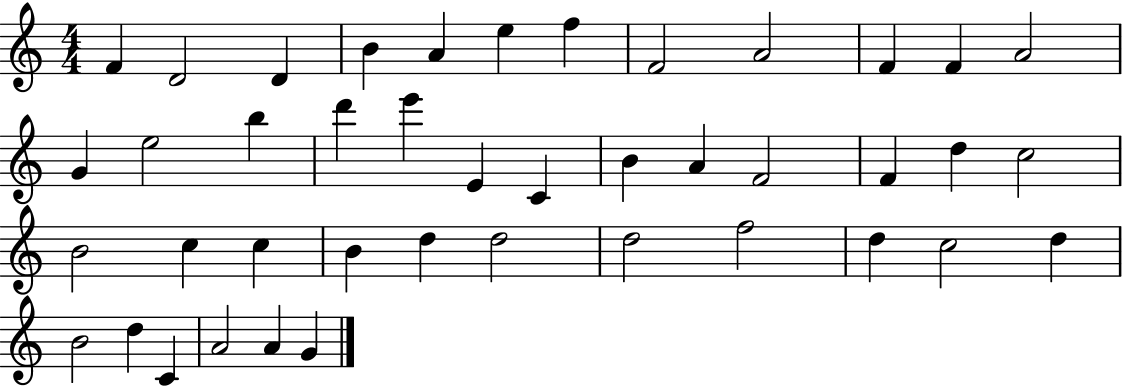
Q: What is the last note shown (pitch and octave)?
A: G4